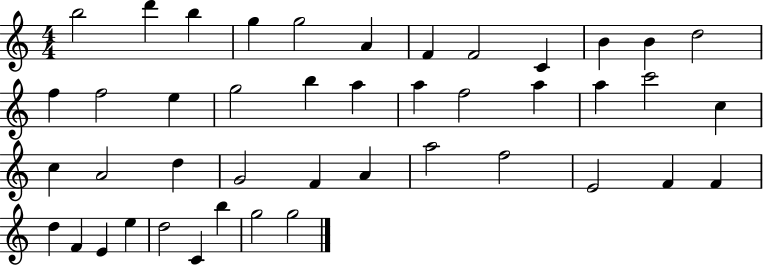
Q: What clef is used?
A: treble